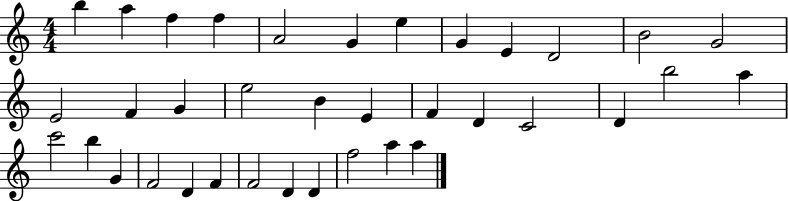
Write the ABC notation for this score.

X:1
T:
M:4/4
L:1/8
K:C
b2 a2 f2 f2 | A4 G2 e2 | G2 E2 D4 | B4 G4 |
E4 F2 G2 | e4 B2 E2 | F2 D2 C4 | D2 b4 a2 |
c'4 b2 G2 | F4 D2 F2 | F4 D2 D2 | f4 a2 a2 |]